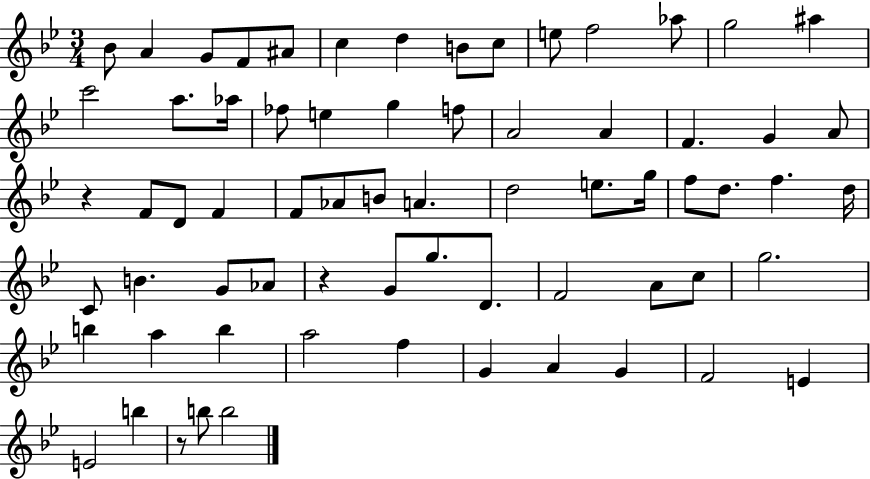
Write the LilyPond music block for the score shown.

{
  \clef treble
  \numericTimeSignature
  \time 3/4
  \key bes \major
  bes'8 a'4 g'8 f'8 ais'8 | c''4 d''4 b'8 c''8 | e''8 f''2 aes''8 | g''2 ais''4 | \break c'''2 a''8. aes''16 | fes''8 e''4 g''4 f''8 | a'2 a'4 | f'4. g'4 a'8 | \break r4 f'8 d'8 f'4 | f'8 aes'8 b'8 a'4. | d''2 e''8. g''16 | f''8 d''8. f''4. d''16 | \break c'8 b'4. g'8 aes'8 | r4 g'8 g''8. d'8. | f'2 a'8 c''8 | g''2. | \break b''4 a''4 b''4 | a''2 f''4 | g'4 a'4 g'4 | f'2 e'4 | \break e'2 b''4 | r8 b''8 b''2 | \bar "|."
}